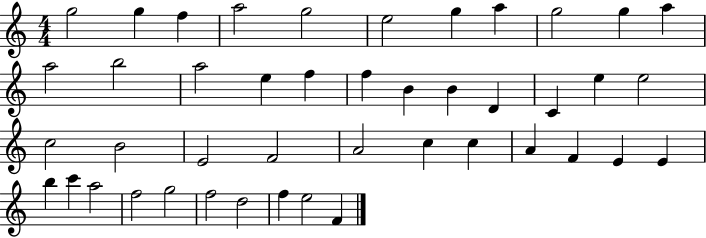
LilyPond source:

{
  \clef treble
  \numericTimeSignature
  \time 4/4
  \key c \major
  g''2 g''4 f''4 | a''2 g''2 | e''2 g''4 a''4 | g''2 g''4 a''4 | \break a''2 b''2 | a''2 e''4 f''4 | f''4 b'4 b'4 d'4 | c'4 e''4 e''2 | \break c''2 b'2 | e'2 f'2 | a'2 c''4 c''4 | a'4 f'4 e'4 e'4 | \break b''4 c'''4 a''2 | f''2 g''2 | f''2 d''2 | f''4 e''2 f'4 | \break \bar "|."
}